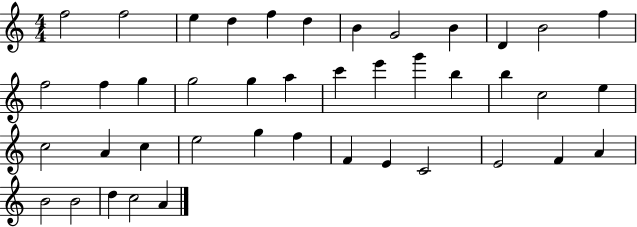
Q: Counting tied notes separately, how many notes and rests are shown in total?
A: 42